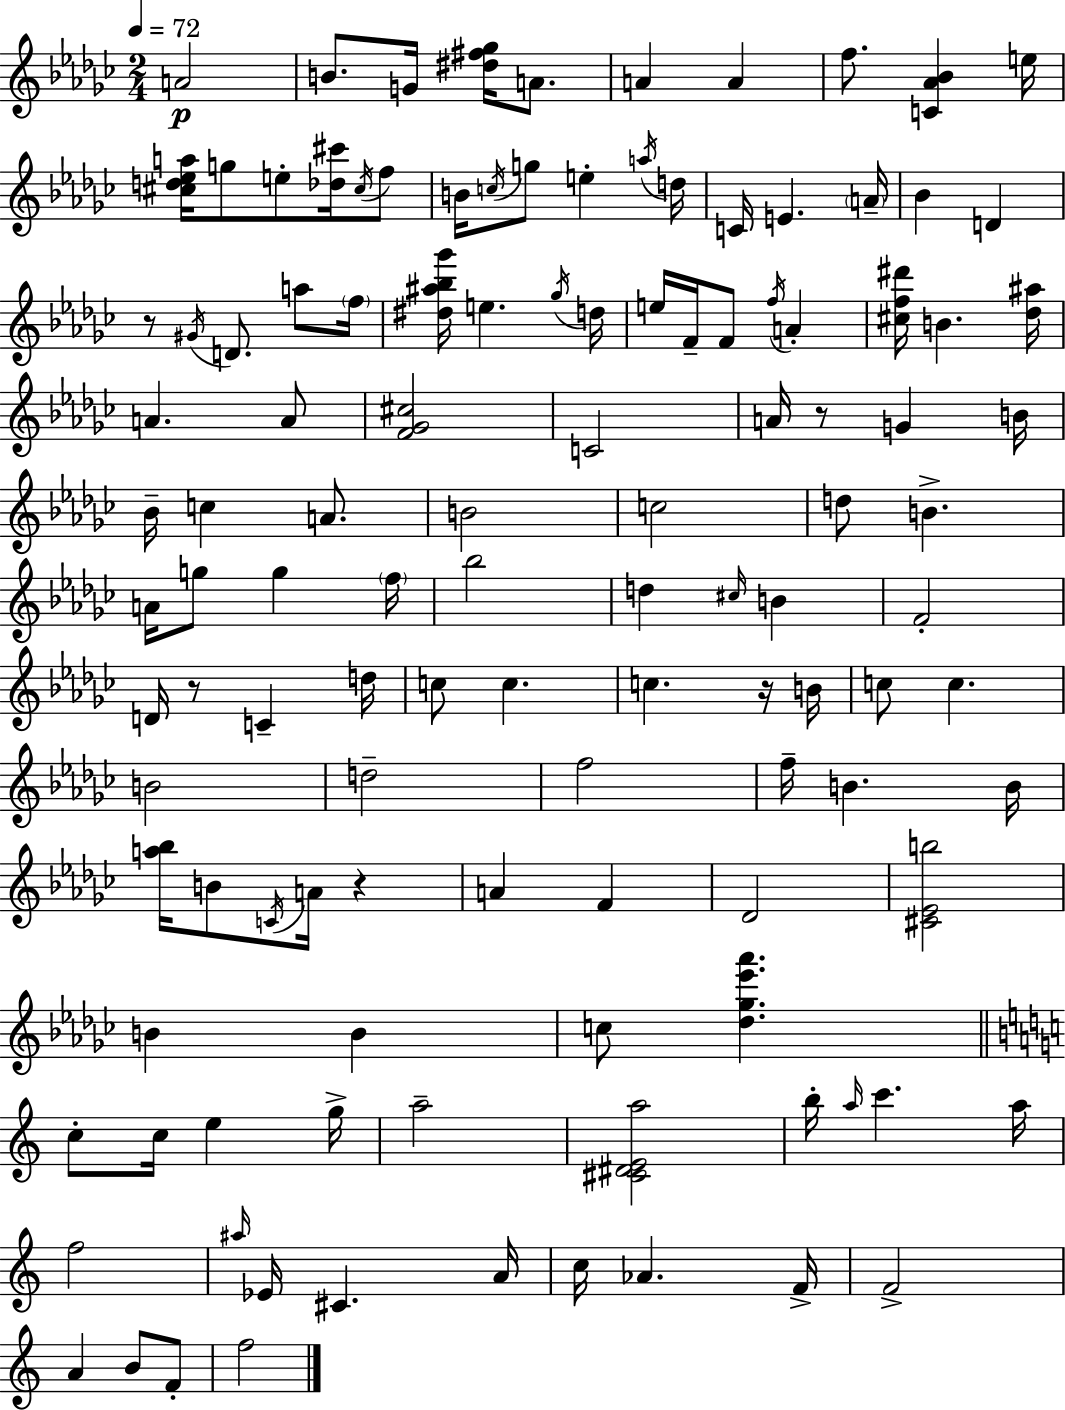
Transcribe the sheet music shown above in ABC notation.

X:1
T:
M:2/4
L:1/8
Q:1/4=72
K:Ebm
!p!=A4 | =B3/2 =G/2 [^d^f_g]/2 =A3/2 | =A2 =A2 | f3/2 [=CAB]2 =e/2 |
[^c=de=a]/2 =g .=e [_d^c']/2 {/^c/2} f | =B/2 {/=c/2} =g .=e2 {/=a/2} =d/2 | =C/2 =E3 !tenuto!=A/2 | B2 =D2 |
z {/^G/2} =D3/2 =a f/2 | [^d^abg']/2 =e3 {/g/2} =d/2 | =e/2 !tenuto!F/2 F {/f/2} .=A2 | [^cf^d']/2 =B3 [_d^a]/2 |
=A3 =A | [FG^c]4 | =C4 | =A/2 z =G2 =B/2 |
!tenuto!B/2 =c2 =A3/2 | =B4 | =c4 | =d !accent!=B3 |
=A/2 =g =g2 f/2 | b4 | =d2 {^c/2} =B2 | .F4 |
=D/2 z !tenuto!=C2 =d/2 | =c =c3 | =c3 z/2 =B/2 | =c =c3 |
=B4 | !tenuto!=d4 | f4 | !tenuto!f/2 =B3 =B/2 |
[=ab]/2 =B {/=C/2} =A/2 z2 | =A2 F2 | D4 | [^CE=b]4 |
=B2 =B2 | =c [dge'a']3 ||
K:C
.c c/2 e2 !accent!g/2 | !tenuto!a4 | [^C^DEa]4 | .b/2 {a/2} c'3 a/2 |
f4 | {^a/2} _E/2 ^C3 =A/2 | c/2 _A3 !accent!F/2 | !accent!F4 |
A2 B .F | f4 |]